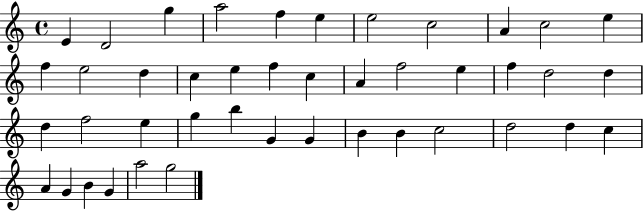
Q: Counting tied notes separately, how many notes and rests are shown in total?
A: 43